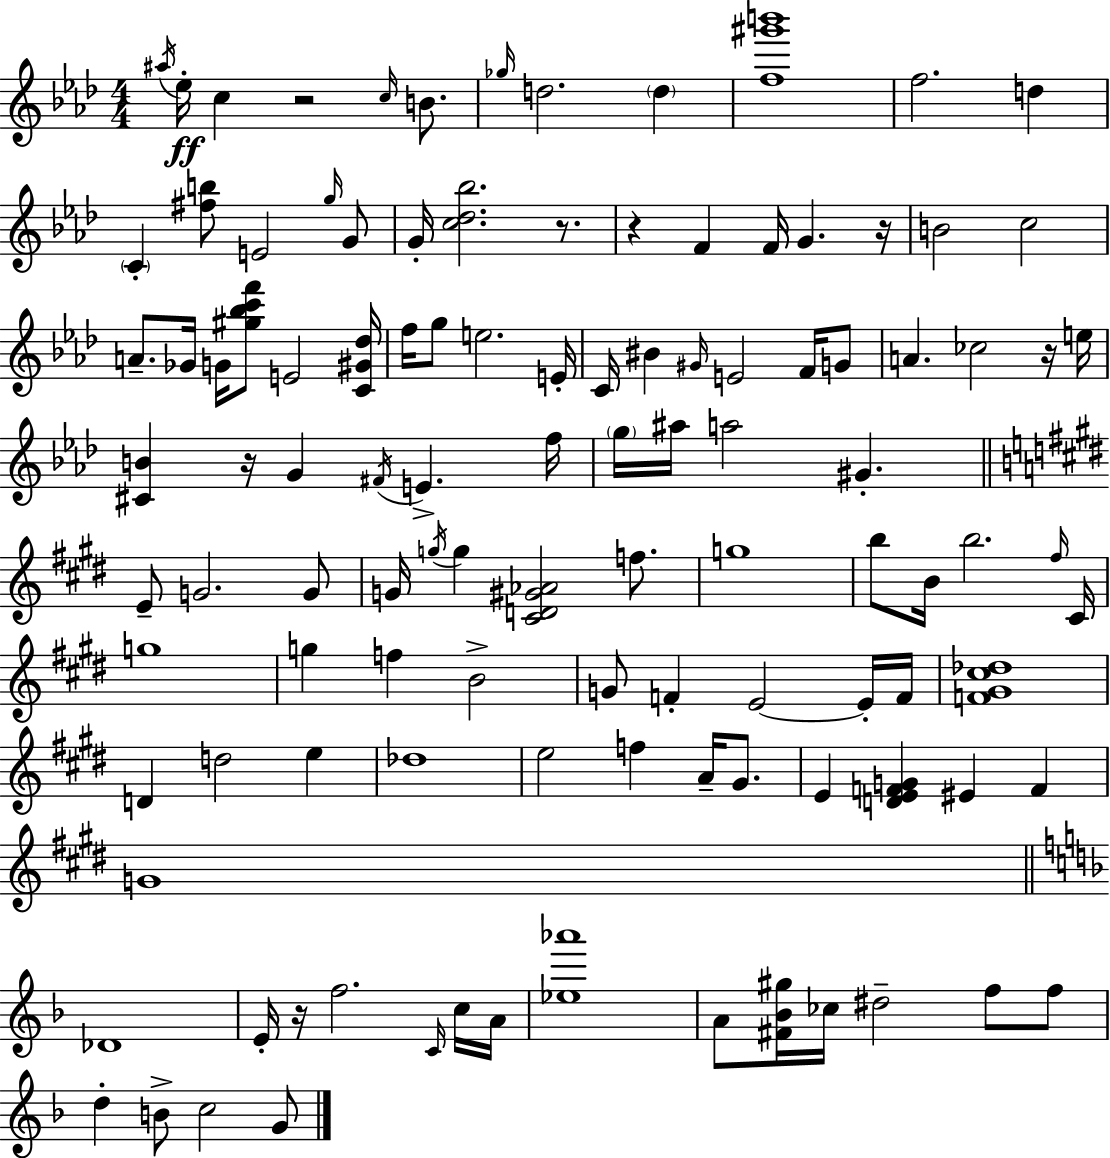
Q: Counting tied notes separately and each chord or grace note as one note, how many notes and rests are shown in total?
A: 112